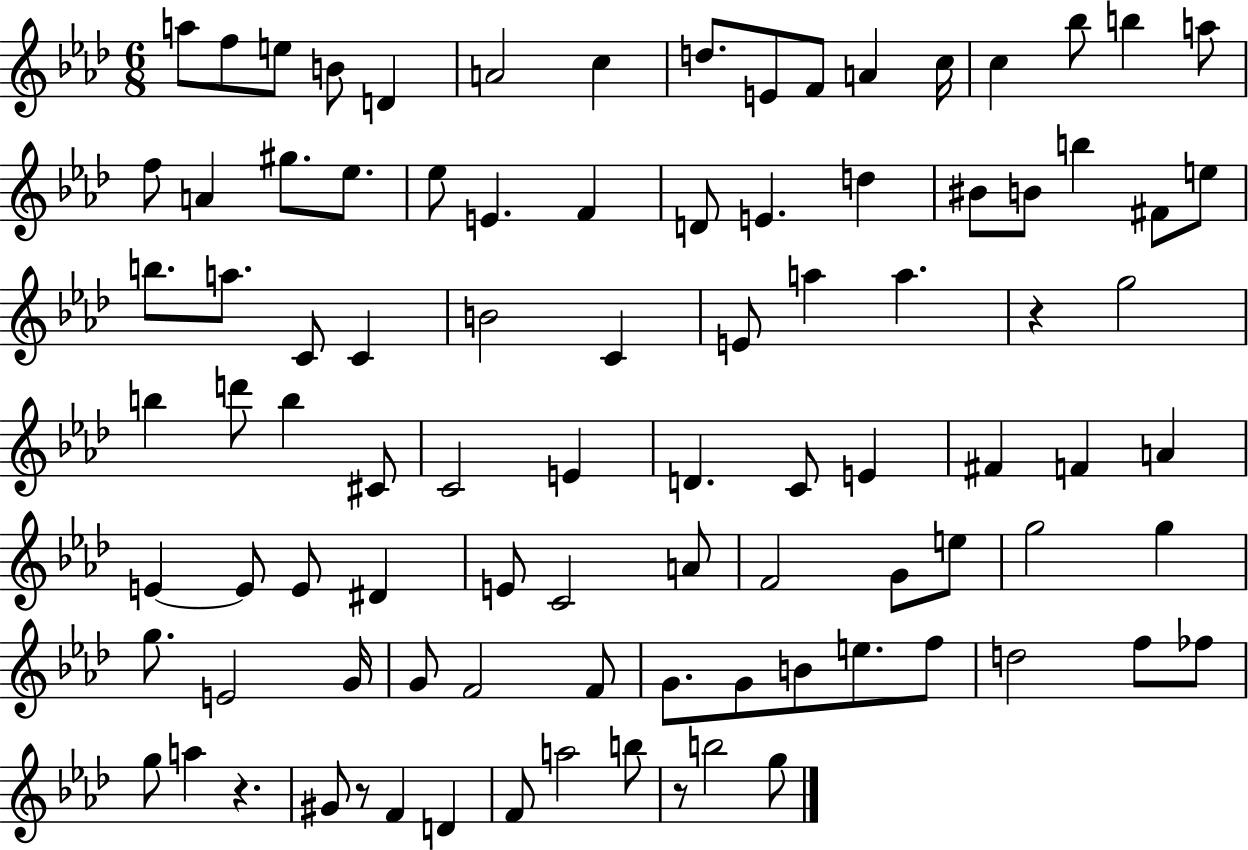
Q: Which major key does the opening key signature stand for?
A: Ab major